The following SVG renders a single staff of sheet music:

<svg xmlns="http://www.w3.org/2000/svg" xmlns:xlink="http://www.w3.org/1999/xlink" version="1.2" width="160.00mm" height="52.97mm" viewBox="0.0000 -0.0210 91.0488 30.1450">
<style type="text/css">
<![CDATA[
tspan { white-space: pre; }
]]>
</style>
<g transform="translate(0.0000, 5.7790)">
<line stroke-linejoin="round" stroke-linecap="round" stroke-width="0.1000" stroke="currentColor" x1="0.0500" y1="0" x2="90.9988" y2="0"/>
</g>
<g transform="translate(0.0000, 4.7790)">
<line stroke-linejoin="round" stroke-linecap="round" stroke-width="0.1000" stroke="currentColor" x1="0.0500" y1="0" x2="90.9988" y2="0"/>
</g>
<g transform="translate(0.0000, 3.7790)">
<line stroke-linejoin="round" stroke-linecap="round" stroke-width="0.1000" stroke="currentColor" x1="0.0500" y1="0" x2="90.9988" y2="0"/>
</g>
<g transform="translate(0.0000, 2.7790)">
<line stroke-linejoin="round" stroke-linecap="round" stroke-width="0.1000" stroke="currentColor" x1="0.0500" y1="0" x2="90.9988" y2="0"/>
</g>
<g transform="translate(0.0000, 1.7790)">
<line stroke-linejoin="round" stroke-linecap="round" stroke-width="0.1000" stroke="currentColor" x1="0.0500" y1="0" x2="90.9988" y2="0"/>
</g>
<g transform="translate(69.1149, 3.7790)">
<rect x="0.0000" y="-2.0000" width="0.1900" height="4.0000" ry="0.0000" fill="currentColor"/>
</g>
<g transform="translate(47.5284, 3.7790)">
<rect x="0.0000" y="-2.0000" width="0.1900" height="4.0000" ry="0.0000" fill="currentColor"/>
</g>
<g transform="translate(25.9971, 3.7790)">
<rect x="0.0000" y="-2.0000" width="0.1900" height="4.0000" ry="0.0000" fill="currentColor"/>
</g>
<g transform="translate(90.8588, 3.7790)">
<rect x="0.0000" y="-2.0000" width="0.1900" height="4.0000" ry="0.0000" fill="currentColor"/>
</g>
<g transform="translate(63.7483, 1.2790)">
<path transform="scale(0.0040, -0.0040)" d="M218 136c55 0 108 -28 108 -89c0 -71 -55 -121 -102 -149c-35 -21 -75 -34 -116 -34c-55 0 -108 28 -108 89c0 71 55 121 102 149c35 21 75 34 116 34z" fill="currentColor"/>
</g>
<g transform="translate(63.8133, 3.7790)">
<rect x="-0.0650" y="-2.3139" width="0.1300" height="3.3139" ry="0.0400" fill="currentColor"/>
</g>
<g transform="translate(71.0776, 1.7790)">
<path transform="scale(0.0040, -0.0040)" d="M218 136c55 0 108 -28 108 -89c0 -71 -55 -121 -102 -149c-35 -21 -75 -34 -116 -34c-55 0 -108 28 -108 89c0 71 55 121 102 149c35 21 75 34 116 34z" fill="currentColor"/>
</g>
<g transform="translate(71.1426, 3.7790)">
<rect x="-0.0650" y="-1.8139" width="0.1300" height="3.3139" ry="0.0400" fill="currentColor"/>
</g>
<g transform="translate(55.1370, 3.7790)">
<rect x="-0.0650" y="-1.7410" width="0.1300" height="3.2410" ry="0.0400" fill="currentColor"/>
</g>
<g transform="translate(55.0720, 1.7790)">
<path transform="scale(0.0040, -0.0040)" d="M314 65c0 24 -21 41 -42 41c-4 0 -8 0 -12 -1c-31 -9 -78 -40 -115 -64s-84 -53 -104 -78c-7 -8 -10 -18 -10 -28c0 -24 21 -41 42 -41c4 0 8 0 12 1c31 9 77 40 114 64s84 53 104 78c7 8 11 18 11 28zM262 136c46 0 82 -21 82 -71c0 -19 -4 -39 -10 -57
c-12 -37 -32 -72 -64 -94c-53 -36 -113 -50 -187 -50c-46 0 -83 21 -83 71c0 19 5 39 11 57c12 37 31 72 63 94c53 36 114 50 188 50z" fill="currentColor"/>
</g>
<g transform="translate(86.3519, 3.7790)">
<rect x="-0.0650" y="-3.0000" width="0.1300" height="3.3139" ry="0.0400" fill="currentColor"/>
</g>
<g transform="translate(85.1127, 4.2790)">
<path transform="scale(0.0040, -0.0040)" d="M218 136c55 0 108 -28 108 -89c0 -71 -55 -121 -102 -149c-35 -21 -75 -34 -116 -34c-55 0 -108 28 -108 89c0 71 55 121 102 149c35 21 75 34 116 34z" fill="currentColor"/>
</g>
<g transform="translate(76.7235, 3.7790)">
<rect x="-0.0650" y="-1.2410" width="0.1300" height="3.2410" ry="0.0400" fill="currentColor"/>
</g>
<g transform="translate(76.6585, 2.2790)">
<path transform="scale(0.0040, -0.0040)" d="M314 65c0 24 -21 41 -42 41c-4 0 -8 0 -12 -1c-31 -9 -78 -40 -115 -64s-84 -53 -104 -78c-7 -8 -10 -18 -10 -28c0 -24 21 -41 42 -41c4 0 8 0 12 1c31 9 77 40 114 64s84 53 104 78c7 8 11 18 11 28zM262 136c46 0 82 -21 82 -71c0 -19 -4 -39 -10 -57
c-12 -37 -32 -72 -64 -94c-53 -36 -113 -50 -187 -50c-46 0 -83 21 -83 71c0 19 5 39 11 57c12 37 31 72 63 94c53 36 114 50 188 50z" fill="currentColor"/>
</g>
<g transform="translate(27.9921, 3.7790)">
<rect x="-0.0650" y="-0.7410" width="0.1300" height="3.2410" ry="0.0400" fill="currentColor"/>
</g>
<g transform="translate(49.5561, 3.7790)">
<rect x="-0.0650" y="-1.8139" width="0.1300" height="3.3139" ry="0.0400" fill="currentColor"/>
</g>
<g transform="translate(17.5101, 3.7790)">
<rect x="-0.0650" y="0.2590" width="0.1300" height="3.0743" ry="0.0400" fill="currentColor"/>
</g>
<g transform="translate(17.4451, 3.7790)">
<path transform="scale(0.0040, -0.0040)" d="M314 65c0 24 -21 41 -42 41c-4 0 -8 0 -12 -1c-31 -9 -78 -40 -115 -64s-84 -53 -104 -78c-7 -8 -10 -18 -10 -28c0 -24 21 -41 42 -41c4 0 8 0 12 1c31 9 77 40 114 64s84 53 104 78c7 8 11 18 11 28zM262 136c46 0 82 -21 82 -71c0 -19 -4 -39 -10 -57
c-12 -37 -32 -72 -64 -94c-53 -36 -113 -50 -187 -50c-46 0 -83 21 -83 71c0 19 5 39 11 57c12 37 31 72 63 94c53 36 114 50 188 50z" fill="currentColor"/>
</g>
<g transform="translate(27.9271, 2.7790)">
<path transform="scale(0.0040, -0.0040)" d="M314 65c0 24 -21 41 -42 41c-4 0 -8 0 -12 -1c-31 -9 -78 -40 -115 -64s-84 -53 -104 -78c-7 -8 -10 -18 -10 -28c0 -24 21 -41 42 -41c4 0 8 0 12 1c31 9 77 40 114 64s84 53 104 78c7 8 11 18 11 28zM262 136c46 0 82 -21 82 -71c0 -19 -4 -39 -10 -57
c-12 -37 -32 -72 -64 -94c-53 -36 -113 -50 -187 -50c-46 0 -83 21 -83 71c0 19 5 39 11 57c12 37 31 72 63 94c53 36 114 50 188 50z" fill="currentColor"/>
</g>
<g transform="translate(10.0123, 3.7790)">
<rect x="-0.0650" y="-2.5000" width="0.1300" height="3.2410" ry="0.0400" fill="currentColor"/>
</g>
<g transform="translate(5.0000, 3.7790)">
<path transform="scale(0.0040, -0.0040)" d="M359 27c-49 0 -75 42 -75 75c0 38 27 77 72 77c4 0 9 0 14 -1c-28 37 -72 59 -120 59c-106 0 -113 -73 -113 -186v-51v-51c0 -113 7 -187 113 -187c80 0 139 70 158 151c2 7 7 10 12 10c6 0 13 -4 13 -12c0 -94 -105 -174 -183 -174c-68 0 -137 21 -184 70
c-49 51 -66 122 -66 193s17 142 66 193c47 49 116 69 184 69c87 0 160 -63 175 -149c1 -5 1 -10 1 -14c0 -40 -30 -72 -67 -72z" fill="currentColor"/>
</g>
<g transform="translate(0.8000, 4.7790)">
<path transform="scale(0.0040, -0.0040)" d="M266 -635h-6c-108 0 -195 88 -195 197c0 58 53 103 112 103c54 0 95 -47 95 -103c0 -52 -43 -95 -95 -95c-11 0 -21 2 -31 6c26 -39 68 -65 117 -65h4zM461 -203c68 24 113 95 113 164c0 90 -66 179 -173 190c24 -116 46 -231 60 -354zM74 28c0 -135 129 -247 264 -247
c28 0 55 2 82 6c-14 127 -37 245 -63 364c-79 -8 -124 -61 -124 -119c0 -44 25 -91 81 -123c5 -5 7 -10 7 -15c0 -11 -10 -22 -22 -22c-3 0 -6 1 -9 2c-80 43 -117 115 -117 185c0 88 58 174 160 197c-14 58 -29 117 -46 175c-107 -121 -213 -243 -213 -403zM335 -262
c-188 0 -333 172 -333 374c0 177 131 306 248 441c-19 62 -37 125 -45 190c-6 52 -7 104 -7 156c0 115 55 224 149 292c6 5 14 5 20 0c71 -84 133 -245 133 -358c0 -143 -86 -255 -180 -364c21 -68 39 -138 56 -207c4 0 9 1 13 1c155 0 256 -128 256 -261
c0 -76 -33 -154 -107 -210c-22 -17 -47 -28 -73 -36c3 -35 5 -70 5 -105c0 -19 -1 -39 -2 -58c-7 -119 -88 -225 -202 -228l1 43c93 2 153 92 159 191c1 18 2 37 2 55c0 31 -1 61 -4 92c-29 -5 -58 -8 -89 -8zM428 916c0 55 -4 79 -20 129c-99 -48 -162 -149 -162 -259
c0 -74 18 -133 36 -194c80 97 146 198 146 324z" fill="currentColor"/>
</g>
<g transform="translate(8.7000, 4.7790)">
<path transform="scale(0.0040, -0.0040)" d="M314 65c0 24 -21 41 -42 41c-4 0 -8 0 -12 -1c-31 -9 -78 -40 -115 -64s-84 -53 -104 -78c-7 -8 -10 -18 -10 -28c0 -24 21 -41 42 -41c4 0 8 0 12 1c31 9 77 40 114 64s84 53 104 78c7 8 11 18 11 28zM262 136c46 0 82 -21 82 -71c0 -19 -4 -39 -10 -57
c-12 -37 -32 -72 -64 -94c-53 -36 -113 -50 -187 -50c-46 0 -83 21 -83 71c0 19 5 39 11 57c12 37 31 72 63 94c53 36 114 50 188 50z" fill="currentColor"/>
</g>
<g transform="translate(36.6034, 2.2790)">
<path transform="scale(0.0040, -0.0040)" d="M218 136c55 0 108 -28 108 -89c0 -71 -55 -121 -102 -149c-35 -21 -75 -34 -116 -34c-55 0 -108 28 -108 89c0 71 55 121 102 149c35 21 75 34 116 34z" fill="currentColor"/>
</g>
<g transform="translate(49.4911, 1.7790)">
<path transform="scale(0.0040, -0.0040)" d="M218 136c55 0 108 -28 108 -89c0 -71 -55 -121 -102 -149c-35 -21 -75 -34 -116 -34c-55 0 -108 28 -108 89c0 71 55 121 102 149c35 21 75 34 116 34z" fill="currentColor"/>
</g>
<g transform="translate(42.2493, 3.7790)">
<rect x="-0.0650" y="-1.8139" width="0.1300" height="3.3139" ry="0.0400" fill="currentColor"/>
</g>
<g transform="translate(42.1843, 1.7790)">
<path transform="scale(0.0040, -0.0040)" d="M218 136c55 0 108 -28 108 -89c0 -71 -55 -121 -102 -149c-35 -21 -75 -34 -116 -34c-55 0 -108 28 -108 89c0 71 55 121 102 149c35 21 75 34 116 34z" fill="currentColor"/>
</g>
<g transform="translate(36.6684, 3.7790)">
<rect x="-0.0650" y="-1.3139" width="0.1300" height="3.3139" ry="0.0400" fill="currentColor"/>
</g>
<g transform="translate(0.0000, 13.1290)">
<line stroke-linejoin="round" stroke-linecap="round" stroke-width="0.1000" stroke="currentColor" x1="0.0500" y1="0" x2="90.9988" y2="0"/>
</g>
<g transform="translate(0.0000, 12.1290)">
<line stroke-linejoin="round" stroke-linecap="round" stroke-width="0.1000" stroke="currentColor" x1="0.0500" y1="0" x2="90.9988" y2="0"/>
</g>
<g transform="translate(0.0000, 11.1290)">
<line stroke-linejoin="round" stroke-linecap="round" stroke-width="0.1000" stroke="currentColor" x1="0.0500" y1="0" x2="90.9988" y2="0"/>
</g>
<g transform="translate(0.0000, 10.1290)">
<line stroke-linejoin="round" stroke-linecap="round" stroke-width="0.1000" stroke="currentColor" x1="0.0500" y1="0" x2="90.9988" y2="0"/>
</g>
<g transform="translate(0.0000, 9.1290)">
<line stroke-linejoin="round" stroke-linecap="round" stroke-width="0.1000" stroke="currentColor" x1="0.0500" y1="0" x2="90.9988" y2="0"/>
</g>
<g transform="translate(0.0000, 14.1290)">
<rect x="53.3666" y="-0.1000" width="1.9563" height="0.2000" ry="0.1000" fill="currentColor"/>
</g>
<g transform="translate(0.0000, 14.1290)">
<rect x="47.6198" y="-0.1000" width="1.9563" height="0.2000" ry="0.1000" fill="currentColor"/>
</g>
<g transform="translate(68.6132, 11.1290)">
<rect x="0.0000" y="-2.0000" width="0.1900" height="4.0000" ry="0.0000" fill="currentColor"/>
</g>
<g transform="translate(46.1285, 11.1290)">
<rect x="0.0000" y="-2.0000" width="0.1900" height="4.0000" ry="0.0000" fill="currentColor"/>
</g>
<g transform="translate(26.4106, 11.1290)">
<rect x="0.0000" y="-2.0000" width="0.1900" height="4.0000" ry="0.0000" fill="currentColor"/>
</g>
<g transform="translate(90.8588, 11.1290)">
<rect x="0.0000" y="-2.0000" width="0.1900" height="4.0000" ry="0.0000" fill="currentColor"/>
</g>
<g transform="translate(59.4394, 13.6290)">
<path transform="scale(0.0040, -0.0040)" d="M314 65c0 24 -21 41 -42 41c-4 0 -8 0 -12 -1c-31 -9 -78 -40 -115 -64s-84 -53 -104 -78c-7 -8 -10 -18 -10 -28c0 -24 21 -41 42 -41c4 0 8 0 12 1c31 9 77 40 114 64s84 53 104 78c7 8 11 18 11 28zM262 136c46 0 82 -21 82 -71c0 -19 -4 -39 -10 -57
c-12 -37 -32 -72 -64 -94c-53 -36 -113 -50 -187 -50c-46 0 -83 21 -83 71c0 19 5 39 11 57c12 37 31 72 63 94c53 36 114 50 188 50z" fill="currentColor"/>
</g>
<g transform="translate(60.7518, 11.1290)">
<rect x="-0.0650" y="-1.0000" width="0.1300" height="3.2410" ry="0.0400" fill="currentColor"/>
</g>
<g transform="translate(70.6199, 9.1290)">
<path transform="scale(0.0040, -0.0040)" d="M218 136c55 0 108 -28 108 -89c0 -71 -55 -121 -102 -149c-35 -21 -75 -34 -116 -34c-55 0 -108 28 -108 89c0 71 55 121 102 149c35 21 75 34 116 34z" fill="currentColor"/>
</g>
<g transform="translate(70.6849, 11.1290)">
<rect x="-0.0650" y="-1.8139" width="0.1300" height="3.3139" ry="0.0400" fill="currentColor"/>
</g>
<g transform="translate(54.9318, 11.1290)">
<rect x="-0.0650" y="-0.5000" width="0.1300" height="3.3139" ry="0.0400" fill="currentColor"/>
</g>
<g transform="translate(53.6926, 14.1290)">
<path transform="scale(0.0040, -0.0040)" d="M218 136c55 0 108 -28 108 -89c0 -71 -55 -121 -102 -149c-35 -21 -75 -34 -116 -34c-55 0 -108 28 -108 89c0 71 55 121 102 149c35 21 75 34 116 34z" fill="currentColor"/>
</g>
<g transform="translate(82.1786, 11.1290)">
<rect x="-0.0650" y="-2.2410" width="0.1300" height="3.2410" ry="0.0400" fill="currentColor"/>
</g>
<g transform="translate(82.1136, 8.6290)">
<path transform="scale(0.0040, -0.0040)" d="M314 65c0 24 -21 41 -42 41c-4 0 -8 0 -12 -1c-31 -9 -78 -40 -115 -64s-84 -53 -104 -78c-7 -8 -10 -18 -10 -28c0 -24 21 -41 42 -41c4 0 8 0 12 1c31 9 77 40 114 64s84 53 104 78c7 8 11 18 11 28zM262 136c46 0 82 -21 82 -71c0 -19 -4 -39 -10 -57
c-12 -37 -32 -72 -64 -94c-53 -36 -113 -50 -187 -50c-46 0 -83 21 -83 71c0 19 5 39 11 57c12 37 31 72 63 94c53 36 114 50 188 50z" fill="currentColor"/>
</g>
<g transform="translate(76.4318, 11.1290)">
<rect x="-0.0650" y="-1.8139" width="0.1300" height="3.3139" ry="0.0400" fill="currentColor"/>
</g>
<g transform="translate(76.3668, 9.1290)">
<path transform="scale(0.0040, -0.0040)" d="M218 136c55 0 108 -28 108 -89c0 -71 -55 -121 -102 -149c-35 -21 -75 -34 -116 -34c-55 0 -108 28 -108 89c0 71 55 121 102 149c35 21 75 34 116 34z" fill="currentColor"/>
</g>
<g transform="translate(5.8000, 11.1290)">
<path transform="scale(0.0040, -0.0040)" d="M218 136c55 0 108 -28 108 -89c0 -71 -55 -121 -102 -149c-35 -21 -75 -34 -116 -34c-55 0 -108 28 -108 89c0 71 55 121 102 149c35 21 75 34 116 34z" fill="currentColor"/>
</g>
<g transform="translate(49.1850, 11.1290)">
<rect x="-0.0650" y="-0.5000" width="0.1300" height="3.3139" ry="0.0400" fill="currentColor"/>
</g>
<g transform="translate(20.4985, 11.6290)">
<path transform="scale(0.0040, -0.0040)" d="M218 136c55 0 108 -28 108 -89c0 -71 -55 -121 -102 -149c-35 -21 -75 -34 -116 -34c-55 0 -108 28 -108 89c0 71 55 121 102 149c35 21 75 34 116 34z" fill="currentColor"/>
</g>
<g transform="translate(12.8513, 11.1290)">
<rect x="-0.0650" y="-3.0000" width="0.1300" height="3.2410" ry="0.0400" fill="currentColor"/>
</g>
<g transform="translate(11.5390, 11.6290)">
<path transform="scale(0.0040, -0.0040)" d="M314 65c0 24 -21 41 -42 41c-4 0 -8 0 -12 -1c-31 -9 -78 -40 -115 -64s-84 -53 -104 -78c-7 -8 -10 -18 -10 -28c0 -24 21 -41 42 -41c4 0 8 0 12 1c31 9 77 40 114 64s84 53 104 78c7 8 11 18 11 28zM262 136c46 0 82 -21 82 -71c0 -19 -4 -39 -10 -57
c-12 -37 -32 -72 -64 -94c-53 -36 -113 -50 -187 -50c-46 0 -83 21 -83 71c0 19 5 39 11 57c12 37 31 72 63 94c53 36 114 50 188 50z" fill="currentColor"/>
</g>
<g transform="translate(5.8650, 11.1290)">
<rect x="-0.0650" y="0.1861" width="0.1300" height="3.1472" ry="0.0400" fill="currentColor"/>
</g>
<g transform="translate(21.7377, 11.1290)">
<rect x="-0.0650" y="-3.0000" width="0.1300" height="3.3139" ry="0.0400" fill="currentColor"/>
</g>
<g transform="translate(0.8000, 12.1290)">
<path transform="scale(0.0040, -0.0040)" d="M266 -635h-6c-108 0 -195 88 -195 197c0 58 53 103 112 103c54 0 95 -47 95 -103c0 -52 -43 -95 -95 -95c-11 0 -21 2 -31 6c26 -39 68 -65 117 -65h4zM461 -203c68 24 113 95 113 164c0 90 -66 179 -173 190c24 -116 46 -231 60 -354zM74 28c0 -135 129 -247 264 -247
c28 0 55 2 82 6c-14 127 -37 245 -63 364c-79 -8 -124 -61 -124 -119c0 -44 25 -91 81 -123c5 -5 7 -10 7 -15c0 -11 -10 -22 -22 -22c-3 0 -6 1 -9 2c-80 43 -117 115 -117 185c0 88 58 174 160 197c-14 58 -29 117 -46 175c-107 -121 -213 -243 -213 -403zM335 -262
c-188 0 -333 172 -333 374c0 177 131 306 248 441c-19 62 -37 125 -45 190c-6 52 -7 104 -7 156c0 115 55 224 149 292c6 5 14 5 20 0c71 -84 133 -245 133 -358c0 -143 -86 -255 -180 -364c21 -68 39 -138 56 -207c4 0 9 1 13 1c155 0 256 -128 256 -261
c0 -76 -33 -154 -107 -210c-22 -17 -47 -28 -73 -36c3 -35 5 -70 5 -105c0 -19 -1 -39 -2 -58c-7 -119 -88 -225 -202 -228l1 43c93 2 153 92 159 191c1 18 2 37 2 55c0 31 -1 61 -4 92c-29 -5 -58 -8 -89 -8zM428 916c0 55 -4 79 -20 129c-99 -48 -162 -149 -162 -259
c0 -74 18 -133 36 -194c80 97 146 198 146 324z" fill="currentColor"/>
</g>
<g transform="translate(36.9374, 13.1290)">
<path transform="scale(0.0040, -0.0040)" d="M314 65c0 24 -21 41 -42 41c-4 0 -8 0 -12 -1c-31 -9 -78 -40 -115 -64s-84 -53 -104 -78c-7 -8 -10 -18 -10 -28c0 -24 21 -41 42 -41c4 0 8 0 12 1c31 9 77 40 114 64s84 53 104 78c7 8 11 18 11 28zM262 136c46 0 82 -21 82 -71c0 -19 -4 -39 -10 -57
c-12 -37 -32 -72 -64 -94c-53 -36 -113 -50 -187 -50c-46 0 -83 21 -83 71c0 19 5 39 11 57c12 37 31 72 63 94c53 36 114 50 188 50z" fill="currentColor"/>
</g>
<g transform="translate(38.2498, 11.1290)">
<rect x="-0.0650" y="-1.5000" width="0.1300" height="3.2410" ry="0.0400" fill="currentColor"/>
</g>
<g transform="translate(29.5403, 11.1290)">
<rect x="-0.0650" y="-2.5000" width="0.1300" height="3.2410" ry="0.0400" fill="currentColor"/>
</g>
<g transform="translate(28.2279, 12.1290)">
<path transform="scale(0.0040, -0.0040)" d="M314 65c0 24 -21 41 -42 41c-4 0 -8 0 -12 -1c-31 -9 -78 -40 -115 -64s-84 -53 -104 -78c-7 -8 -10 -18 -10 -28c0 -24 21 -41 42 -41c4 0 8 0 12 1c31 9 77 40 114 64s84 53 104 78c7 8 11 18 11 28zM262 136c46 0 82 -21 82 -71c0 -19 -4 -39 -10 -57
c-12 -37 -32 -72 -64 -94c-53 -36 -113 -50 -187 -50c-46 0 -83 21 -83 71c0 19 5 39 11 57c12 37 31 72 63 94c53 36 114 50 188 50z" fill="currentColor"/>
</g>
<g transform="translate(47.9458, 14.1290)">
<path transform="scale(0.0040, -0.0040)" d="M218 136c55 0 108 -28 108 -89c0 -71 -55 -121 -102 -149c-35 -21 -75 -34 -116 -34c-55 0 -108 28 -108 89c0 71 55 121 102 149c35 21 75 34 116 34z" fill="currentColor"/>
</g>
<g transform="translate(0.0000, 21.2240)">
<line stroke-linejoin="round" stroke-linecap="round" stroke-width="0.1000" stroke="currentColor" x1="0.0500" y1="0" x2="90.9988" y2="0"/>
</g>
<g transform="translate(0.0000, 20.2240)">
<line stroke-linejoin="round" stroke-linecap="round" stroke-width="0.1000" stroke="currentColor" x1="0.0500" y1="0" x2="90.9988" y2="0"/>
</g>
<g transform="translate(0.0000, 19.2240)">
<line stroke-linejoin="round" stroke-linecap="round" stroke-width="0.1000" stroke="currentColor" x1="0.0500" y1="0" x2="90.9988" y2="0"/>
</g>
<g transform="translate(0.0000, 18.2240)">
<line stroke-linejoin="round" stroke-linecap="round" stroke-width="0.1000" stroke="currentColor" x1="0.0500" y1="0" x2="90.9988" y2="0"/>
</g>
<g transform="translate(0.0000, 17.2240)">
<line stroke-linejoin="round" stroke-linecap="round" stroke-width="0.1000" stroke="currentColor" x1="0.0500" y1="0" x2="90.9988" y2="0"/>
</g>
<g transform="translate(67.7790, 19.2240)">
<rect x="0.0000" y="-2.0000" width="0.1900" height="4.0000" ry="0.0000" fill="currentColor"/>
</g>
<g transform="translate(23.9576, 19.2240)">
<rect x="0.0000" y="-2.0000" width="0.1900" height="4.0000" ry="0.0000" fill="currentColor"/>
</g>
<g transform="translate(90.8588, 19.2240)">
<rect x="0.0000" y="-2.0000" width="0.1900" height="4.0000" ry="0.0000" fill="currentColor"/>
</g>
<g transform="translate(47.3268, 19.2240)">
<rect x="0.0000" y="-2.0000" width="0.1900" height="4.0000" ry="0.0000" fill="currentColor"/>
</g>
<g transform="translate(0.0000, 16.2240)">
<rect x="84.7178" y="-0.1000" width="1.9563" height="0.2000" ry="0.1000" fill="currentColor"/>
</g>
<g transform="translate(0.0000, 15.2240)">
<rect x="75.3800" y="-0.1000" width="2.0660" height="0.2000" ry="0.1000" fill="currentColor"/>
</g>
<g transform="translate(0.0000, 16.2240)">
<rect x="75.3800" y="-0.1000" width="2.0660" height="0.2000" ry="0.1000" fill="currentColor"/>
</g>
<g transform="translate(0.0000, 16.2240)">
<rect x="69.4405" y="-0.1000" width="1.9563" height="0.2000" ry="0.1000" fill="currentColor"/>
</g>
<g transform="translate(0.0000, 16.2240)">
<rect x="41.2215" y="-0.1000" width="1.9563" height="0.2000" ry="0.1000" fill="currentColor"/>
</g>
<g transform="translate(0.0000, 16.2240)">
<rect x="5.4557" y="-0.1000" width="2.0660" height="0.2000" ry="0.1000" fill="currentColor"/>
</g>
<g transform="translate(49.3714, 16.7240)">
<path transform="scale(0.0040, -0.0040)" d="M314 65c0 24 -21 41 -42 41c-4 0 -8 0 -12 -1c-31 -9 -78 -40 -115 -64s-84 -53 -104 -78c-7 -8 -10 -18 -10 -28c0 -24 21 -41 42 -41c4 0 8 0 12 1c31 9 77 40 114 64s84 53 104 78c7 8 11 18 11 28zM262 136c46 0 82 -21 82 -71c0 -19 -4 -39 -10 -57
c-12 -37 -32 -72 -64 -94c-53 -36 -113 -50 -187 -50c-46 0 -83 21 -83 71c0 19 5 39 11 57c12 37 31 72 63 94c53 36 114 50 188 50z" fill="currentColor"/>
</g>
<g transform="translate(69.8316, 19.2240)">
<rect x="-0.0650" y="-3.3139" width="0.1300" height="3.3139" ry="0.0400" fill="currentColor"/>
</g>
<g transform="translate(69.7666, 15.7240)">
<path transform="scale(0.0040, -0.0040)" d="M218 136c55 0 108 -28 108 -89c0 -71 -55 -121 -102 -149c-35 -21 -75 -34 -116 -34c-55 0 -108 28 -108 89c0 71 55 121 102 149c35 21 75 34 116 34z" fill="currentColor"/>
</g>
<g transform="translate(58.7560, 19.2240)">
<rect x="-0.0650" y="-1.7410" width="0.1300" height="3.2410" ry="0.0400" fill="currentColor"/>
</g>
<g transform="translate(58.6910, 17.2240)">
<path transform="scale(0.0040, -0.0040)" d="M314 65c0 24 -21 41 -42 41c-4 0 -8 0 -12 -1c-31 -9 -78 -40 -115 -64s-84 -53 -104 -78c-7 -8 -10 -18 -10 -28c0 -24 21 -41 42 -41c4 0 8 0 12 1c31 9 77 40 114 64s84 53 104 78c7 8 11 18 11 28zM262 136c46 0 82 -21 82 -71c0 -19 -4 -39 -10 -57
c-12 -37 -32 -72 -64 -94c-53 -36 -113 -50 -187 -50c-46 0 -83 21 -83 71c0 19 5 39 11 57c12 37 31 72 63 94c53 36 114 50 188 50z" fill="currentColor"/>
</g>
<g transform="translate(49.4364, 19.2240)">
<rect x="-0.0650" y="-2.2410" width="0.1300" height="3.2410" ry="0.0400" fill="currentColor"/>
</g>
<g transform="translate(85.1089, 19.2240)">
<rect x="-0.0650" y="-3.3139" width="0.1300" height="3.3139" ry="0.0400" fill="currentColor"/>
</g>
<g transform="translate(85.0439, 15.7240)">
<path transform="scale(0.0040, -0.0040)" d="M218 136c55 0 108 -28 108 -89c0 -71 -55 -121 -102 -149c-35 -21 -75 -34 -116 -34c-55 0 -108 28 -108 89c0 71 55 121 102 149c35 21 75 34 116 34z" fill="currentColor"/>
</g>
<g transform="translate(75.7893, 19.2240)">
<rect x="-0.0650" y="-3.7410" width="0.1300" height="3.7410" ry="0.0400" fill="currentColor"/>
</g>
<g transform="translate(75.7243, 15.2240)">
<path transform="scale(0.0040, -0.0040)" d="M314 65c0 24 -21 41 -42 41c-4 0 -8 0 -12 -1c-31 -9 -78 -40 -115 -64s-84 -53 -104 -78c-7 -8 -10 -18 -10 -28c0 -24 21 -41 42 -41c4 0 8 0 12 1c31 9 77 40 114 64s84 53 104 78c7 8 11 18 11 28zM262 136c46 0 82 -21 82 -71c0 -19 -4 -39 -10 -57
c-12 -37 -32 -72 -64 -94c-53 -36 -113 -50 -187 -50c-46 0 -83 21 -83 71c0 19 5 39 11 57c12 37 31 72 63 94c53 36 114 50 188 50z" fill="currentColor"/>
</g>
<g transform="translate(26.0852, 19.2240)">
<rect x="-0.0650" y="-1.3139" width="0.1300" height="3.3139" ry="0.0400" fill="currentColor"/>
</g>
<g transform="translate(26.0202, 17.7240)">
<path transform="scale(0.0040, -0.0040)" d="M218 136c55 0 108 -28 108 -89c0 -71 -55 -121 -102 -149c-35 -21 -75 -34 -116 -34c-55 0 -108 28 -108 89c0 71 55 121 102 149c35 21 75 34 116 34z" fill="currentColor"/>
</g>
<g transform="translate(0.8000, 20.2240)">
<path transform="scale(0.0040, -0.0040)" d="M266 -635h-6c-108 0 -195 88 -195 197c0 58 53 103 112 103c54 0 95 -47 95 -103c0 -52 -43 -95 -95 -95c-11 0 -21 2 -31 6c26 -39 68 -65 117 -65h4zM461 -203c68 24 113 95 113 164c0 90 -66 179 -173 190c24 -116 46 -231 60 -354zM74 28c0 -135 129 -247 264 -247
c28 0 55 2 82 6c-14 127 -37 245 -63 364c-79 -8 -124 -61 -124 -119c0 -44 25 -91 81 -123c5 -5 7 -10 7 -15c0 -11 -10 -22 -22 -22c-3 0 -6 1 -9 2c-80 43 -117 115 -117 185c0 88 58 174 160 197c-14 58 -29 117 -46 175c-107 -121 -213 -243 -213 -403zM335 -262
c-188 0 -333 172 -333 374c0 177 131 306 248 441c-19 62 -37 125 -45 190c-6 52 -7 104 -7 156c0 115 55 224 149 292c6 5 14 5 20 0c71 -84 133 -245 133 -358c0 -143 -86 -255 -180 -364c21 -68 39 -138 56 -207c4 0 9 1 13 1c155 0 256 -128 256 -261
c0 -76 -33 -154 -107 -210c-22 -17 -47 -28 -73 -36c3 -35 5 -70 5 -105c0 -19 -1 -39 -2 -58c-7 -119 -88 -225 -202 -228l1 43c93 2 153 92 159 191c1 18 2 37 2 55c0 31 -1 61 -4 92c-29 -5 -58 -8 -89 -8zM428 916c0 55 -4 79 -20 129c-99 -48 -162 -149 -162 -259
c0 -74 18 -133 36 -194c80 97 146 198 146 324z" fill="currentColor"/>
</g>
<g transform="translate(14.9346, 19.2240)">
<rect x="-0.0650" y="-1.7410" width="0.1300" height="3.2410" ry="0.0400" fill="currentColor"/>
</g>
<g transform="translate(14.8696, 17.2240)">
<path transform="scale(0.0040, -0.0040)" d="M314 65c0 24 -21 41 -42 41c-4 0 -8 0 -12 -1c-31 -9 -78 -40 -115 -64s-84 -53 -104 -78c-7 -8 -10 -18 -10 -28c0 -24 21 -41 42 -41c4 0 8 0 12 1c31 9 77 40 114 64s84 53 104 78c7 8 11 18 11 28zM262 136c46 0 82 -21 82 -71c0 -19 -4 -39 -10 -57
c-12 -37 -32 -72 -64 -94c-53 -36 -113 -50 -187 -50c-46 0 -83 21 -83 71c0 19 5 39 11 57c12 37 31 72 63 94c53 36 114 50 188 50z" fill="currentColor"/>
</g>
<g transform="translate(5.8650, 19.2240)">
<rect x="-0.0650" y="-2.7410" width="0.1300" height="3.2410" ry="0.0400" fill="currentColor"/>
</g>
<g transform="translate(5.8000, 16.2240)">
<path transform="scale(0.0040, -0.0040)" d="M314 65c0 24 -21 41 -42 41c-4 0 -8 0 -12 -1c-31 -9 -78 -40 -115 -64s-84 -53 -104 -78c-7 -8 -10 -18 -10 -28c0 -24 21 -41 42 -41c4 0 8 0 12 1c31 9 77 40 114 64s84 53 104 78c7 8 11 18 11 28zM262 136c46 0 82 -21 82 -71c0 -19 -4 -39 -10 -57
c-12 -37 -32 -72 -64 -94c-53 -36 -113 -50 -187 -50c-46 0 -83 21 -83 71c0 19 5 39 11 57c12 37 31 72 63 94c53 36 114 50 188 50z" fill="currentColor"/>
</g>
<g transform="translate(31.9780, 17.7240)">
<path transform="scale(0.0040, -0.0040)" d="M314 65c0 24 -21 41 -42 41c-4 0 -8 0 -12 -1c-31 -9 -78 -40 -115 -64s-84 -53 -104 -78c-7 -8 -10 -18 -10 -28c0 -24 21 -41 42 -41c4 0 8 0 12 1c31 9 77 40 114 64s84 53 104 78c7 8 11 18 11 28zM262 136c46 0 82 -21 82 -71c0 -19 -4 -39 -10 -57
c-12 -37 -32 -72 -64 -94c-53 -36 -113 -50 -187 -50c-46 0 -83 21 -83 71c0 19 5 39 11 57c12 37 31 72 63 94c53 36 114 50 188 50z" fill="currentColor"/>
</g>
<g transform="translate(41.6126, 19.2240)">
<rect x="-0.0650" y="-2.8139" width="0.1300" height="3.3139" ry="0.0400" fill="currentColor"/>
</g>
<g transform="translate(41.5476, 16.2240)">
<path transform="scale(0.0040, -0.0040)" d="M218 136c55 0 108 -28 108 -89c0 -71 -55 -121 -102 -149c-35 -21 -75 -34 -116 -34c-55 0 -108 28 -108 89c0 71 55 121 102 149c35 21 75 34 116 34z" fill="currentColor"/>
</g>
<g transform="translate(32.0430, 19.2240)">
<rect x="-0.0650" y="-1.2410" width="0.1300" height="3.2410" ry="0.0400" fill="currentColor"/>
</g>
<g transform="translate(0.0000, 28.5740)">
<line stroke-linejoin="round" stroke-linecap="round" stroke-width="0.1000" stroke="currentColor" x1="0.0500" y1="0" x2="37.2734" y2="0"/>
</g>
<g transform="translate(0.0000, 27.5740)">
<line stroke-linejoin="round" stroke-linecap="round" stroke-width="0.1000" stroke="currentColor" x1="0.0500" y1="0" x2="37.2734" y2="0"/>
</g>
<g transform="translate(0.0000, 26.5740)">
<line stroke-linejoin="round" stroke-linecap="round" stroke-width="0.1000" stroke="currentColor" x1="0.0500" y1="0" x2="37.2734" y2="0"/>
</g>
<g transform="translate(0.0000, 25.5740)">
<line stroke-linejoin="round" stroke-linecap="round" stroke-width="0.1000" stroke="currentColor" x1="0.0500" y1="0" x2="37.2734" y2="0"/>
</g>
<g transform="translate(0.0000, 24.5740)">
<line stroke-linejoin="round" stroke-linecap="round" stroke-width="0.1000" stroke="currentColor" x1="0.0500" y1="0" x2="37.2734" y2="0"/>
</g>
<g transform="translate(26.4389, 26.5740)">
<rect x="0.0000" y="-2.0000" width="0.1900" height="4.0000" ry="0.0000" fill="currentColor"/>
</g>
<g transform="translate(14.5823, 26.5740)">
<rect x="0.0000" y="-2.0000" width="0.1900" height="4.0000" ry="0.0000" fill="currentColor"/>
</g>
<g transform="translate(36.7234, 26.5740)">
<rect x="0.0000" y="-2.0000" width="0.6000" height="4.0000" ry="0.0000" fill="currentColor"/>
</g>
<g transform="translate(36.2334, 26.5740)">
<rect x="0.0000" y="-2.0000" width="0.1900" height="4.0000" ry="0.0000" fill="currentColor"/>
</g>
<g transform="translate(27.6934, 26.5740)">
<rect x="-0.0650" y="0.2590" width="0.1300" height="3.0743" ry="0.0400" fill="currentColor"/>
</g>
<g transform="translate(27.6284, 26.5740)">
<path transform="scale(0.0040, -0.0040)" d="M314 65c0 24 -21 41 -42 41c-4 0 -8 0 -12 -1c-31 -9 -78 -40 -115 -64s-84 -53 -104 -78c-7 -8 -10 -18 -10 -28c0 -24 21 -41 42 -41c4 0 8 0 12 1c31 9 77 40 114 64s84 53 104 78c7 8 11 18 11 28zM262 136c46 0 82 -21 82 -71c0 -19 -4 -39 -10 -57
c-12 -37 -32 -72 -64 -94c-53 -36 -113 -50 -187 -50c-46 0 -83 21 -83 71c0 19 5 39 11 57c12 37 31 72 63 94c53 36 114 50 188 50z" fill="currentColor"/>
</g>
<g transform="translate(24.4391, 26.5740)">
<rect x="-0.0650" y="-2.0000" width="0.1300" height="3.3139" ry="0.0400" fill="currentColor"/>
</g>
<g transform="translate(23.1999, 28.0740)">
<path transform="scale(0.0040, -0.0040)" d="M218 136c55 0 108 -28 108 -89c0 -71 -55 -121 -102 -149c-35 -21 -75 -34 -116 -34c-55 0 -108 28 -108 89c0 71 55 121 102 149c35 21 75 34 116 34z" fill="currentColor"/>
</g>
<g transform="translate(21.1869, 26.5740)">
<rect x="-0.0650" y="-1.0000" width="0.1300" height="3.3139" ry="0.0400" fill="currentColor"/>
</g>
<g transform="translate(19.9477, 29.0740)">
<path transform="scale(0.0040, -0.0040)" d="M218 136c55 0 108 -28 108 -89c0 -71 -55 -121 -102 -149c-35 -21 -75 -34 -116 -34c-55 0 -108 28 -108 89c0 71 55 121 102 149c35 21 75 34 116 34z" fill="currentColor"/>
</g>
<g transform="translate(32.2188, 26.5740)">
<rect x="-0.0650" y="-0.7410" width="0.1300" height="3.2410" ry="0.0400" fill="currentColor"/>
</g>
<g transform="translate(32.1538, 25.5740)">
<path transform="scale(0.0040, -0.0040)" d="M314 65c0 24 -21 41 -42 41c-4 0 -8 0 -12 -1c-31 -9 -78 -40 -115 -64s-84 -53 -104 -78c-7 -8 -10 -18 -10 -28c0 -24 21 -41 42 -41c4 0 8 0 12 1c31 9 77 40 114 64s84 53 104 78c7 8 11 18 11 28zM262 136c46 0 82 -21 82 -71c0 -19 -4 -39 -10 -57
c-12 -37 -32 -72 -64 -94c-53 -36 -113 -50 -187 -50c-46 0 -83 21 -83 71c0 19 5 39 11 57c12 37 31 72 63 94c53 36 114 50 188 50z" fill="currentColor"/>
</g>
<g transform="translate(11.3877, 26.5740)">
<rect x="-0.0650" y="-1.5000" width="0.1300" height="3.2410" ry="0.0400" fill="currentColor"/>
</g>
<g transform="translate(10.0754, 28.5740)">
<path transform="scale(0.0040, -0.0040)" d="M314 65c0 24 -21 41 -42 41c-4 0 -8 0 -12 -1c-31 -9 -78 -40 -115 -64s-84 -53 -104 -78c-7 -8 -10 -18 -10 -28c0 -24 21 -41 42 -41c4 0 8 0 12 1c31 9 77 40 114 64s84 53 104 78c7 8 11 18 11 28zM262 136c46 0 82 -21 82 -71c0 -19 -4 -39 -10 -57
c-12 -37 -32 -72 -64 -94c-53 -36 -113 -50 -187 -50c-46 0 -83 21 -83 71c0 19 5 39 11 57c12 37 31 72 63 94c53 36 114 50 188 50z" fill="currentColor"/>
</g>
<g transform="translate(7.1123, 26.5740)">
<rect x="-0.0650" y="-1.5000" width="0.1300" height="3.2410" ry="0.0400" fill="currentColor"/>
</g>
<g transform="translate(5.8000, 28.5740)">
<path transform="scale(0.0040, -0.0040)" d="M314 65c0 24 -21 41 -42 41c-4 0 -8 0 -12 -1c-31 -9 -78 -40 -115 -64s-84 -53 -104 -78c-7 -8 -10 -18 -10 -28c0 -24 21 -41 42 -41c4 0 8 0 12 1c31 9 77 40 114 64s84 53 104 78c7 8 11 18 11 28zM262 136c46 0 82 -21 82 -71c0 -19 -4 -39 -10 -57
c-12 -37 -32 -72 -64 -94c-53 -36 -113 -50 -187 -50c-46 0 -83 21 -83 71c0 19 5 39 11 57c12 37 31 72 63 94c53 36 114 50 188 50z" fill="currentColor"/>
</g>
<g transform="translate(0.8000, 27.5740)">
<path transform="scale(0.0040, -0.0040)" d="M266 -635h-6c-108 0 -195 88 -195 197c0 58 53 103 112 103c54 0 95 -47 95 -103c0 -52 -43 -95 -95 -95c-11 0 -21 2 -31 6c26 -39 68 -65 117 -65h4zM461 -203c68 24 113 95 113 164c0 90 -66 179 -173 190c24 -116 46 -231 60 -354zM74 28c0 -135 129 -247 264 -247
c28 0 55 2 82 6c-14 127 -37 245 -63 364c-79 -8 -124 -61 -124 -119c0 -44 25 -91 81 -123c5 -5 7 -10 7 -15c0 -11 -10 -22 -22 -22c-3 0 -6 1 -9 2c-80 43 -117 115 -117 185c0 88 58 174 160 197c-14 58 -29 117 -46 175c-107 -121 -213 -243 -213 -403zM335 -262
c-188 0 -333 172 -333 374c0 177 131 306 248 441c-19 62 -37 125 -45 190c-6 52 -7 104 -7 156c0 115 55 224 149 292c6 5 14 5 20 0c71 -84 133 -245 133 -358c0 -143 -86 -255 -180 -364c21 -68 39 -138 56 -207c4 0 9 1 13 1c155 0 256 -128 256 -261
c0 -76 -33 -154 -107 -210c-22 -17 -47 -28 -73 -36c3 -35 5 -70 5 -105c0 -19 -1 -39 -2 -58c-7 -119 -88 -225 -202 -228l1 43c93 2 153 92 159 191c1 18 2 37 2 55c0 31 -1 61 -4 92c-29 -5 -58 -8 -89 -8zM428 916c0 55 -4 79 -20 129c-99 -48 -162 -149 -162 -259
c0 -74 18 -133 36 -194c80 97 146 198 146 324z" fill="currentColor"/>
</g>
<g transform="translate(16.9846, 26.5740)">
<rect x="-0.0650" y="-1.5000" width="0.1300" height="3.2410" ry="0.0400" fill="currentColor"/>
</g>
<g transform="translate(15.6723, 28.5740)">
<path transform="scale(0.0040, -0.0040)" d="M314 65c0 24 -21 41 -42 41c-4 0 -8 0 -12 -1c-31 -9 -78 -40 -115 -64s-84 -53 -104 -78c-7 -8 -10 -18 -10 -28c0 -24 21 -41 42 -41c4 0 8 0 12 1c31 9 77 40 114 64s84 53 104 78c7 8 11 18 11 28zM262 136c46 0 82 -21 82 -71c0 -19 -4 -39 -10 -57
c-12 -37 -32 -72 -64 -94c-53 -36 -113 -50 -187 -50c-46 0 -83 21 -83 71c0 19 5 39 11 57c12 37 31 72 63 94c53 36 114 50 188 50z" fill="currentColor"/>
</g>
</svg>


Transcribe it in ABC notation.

X:1
T:
M:C
L:1/8
K:C
G4 B4 | d4 e2 f2 | f2 f4 g2 | f2 e4 A2 |
B2 A4 A2 | G4 E4 | C2 C2 D4 | f2 f2 g4 |
a4 f4 | e2 e4 a2 | g4 f4 | b2 c'4 b2 |
E4 E4 | E4 D2 F2 | B4 d4 |]